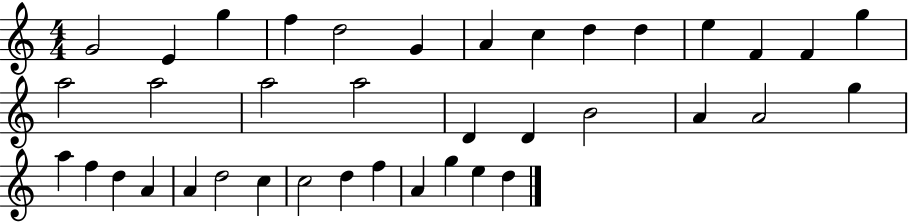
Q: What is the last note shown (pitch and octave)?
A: D5